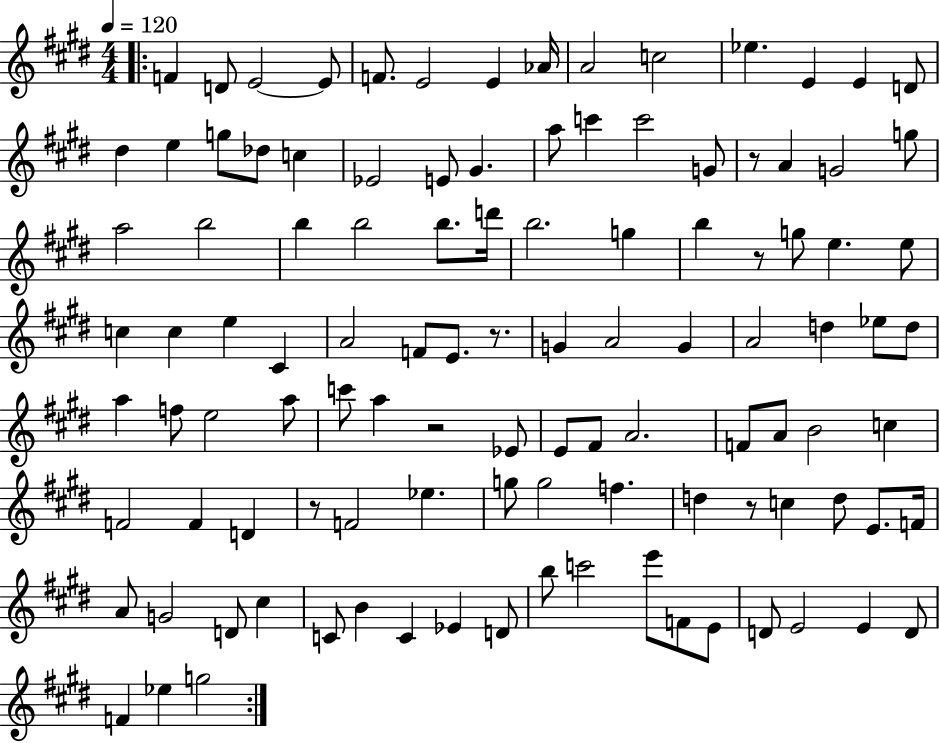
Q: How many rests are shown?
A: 6